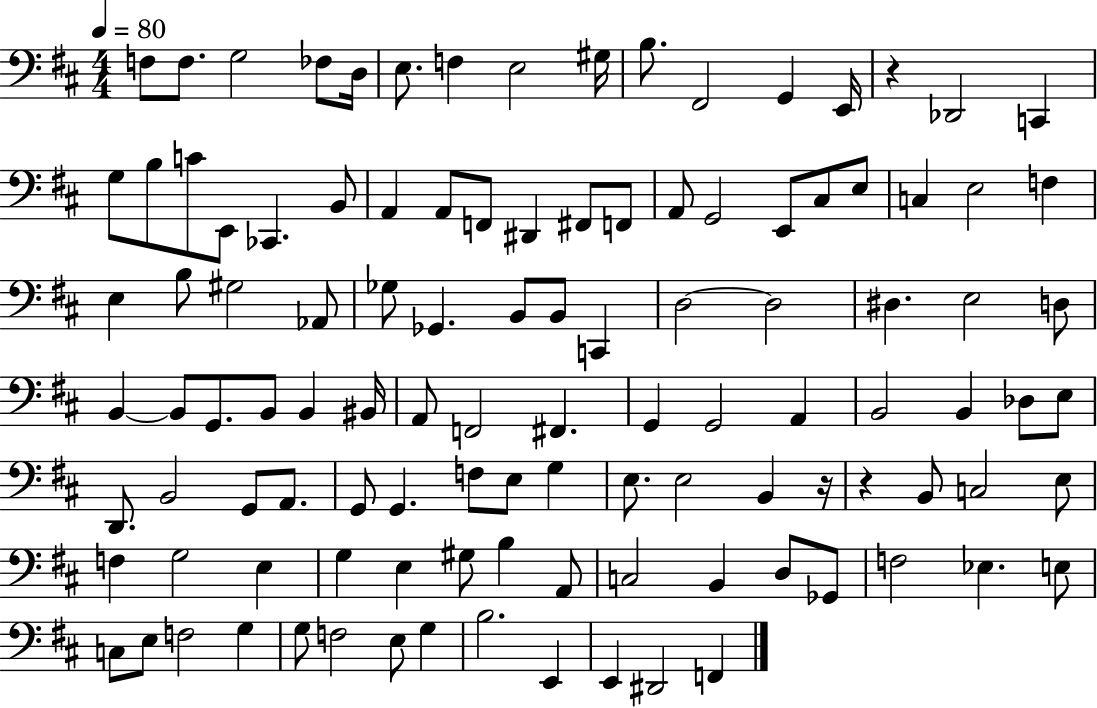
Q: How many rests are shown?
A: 3